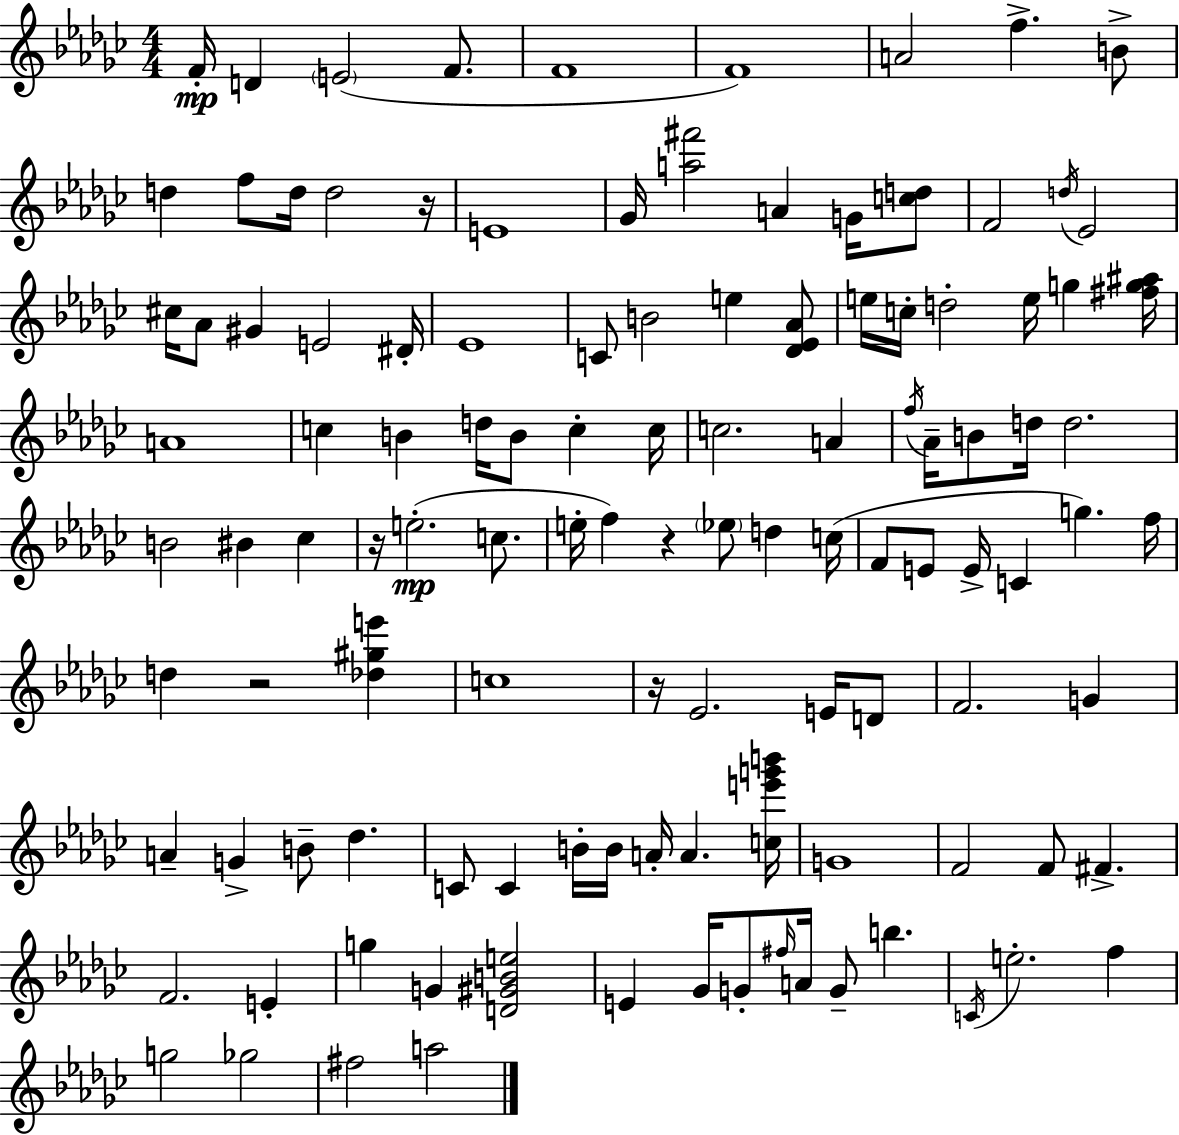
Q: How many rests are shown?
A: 5